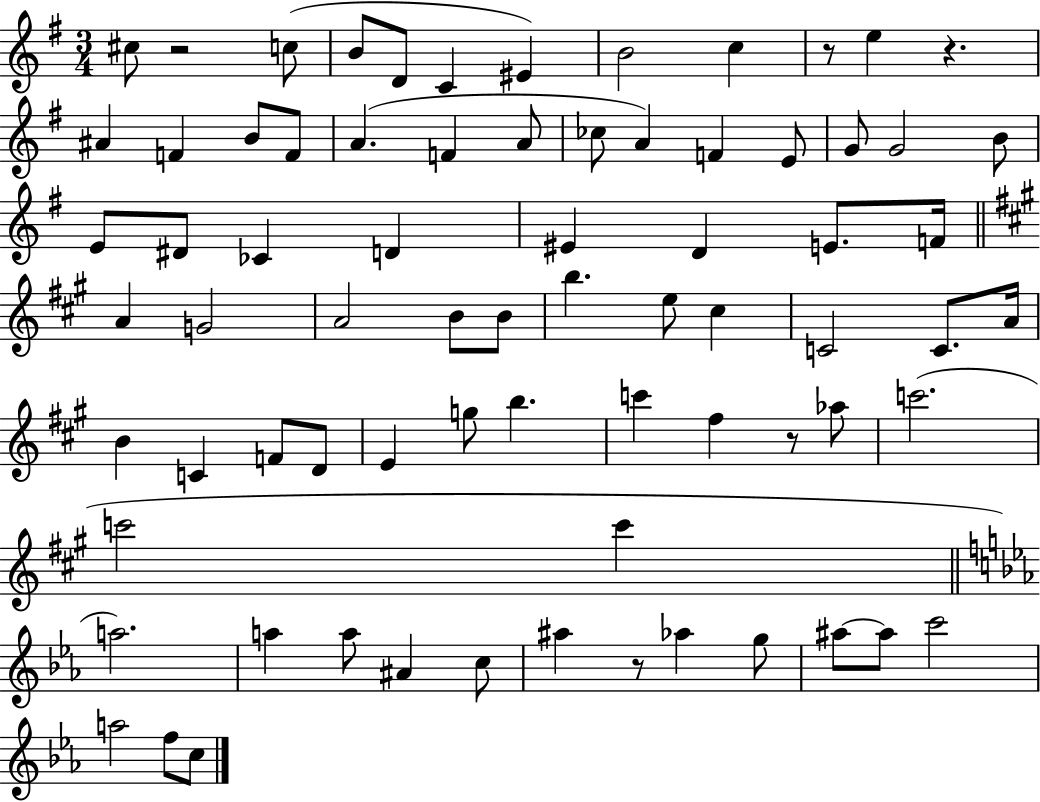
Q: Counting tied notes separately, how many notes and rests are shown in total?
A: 74